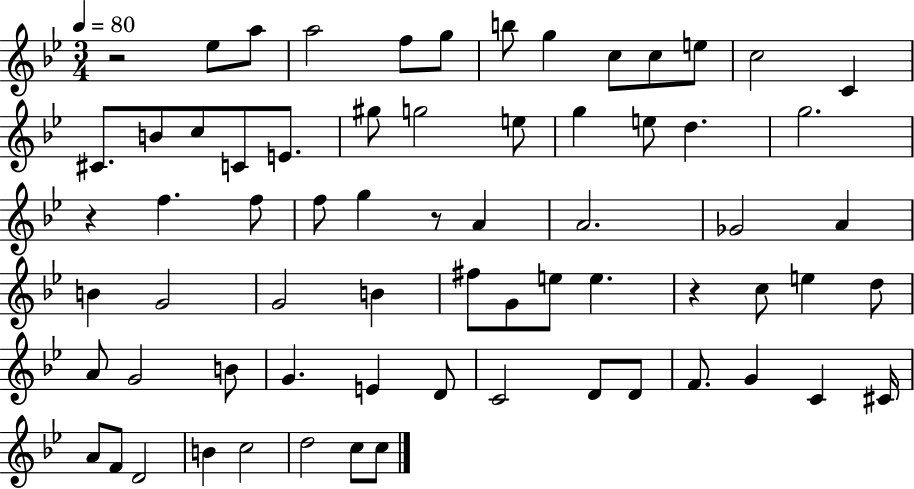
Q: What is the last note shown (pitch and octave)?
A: C5